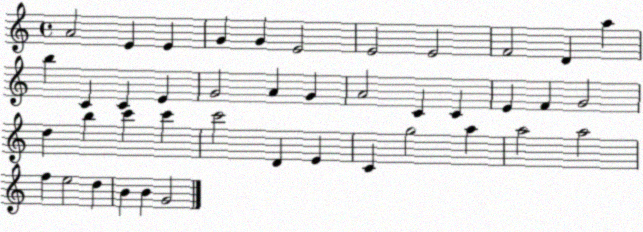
X:1
T:
M:C
L:1/8
K:C
A4 E2 E2 | G2 G2 E4 | E4 E4 | F4 D2 a2 |
b2 C2 C2 E2 | G4 A2 G2 | A4 C2 C2 | E2 F2 G4 |
d2 b2 c'2 c'2 | c'4 D2 E2 | C2 g4 a2 | a4 a4 |
f2 e4 d2 | B2 B2 G4 |]